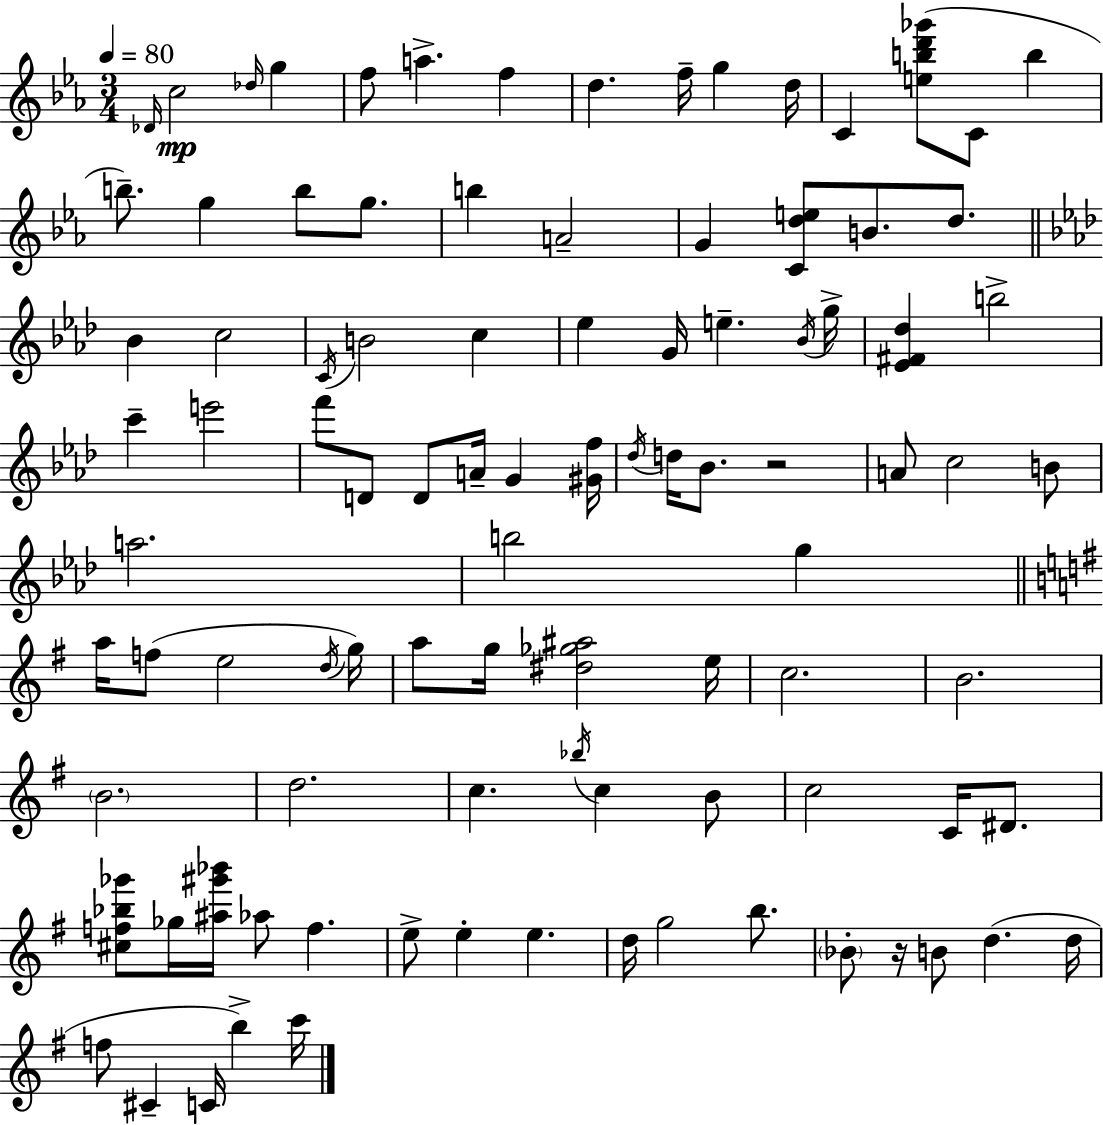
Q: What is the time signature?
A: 3/4